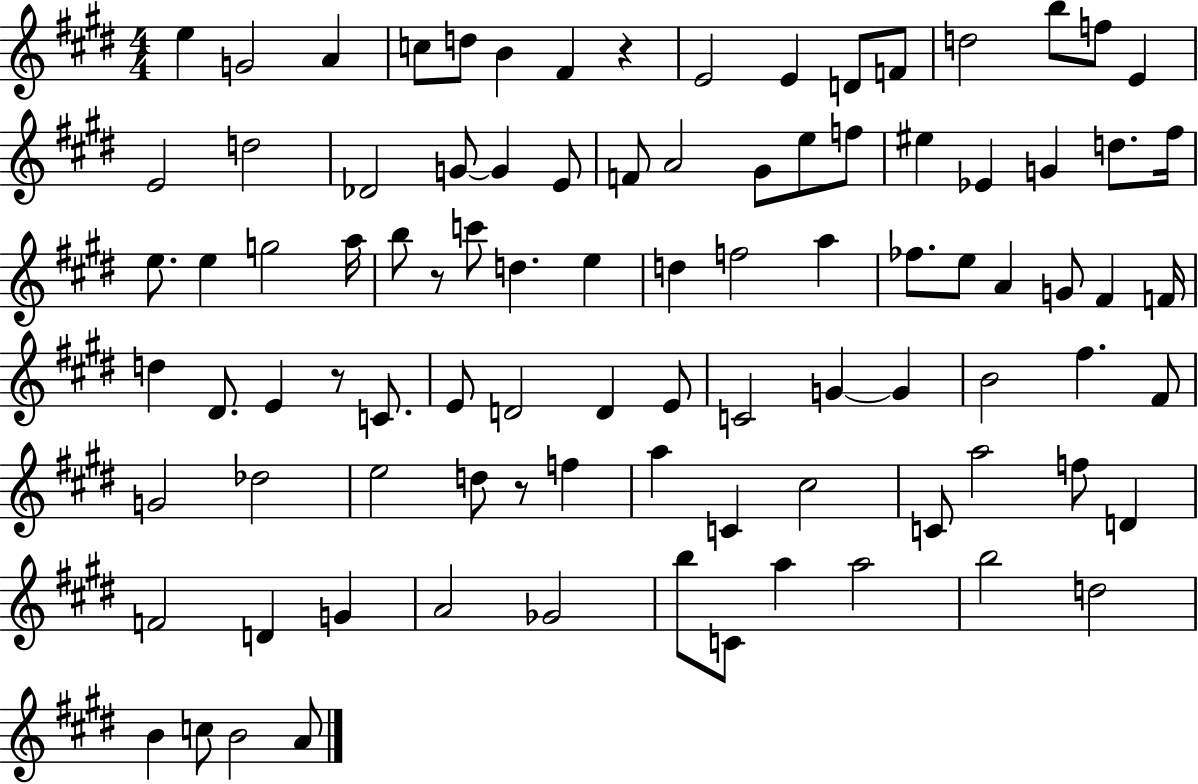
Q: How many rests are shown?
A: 4